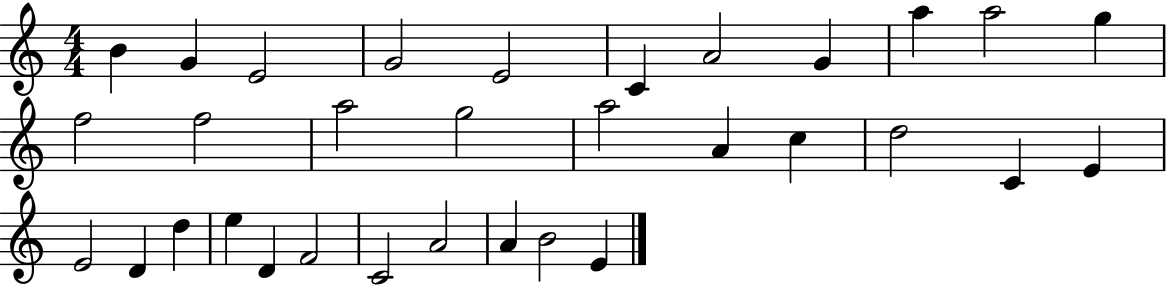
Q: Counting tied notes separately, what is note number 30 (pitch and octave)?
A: A4